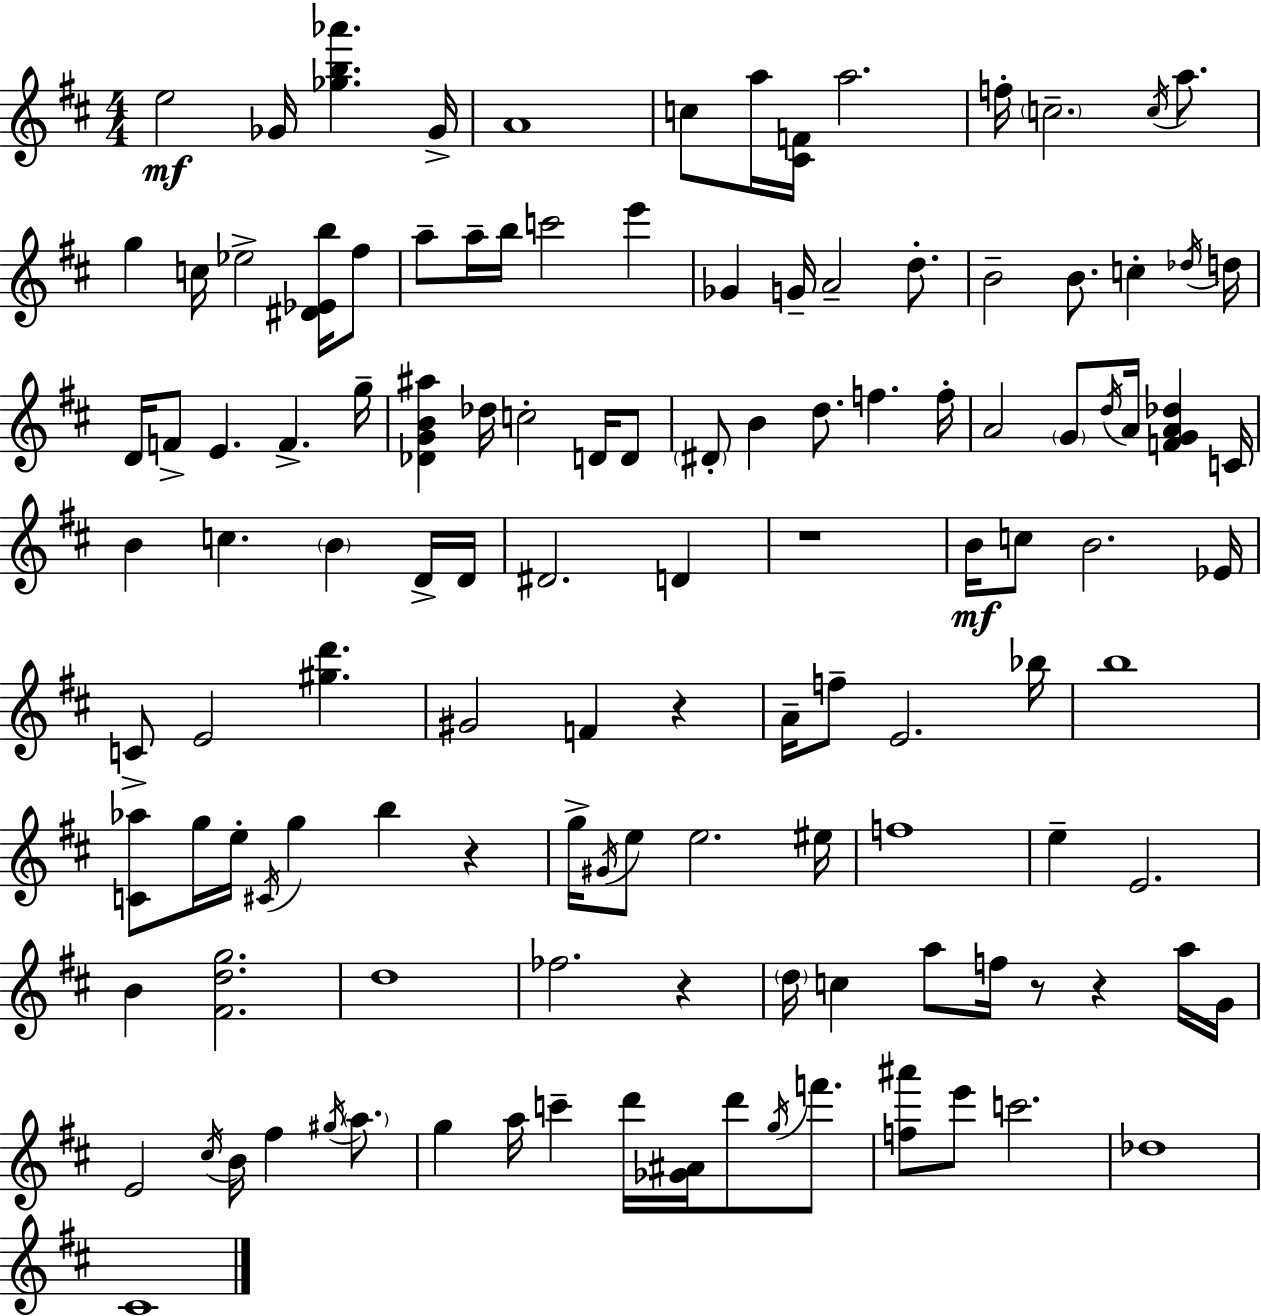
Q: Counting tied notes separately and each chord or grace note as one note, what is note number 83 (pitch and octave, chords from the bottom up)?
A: E5